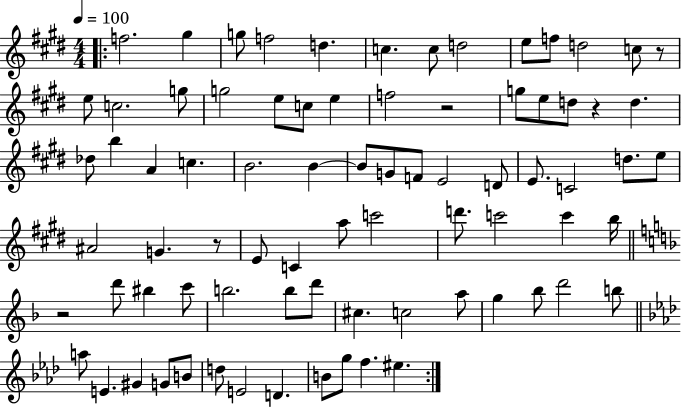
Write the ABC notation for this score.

X:1
T:
M:4/4
L:1/8
Q:1/4=100
K:E
|: =f6 g2 | =g =f4 =d3 | =c3 =c =d4 | e =f =d4 =c z |
e =c6 =g | =g4 e =c e2 | =f4 z4 | =g e =d z2 =d3 |
_d b2 A2 =c3 | B6 B2- | B =G =F E4 =D | E3/2 =C4 =d3/2 e |
^A4 =G3 z | E =C2 a =c'4 | =d'3/2 =c'4 =c'2 b/2 ||
K:Dm
z4 d' ^b2 c' | =b6 =b d' | ^c3 =c4 a | g2 b d'4 =b ||
K:Ab
=a =E3 ^G2 =G =B | =d =E4 =D3 | =B g f3 ^e3 :|